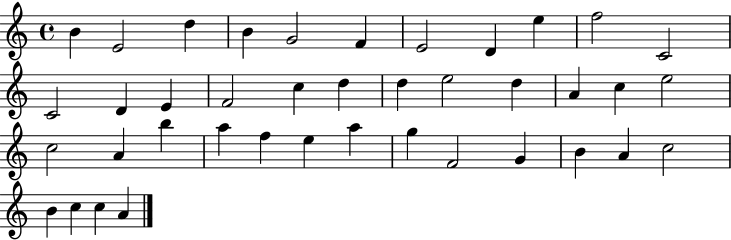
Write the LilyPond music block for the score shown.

{
  \clef treble
  \time 4/4
  \defaultTimeSignature
  \key c \major
  b'4 e'2 d''4 | b'4 g'2 f'4 | e'2 d'4 e''4 | f''2 c'2 | \break c'2 d'4 e'4 | f'2 c''4 d''4 | d''4 e''2 d''4 | a'4 c''4 e''2 | \break c''2 a'4 b''4 | a''4 f''4 e''4 a''4 | g''4 f'2 g'4 | b'4 a'4 c''2 | \break b'4 c''4 c''4 a'4 | \bar "|."
}